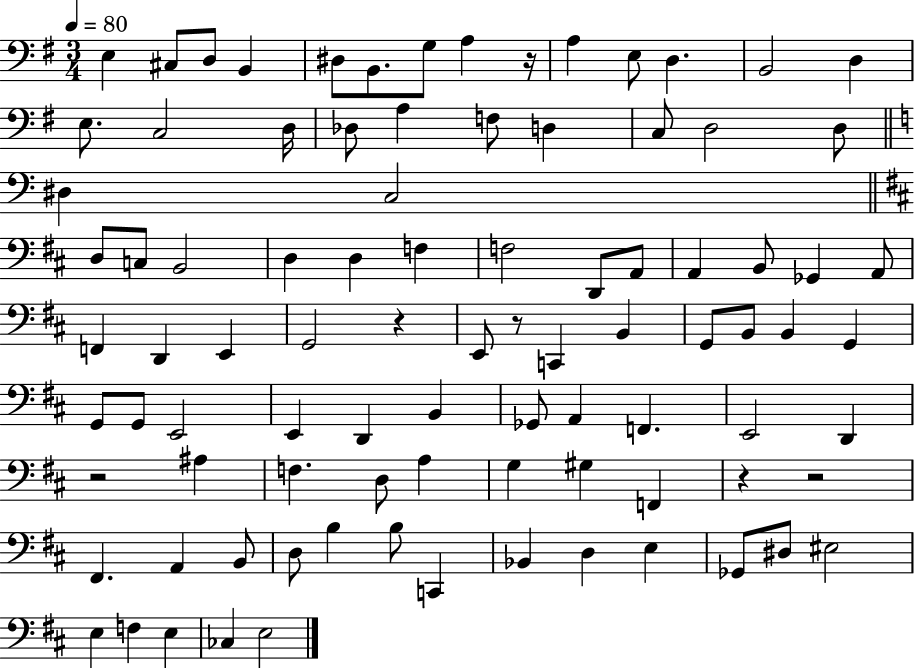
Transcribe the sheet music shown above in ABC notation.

X:1
T:
M:3/4
L:1/8
Q:1/4=80
K:G clef=bass
E,2 ^C, D, B,,2 | ^D, B,,3/2 G, A,2 z/2 | A,2 E, D,3 | B,,4 D,2 |
E,3/2 C,4 D,/2 | _D, A,2 =F, =D,2 | C, D,4 D, ||
K:C clef=bass
^D,2 C,4 ||
K:Bm clef=bass
D, =C, B,,4 | D,2 D,2 =F,2 | =F,4 D,, A,, | A,,2 B,, _G,,2 A,, |
=F,,2 D,,2 E,,2 | G,,4 z2 | E,, z =C,,2 B,,2 | G,, B,, B,,2 G,,2 |
G,, G,, E,,4 | E,,2 D,,2 B,,2 | _G,, A,,2 =F,,3 | E,,4 D,,2 |
z4 ^A,2 | =F,3 D, A,2 | G,2 ^G,2 =F,,2 | z2 z4 |
F,,3 A,,2 B,, | D, B,2 B, =C,,2 | _B,,2 D,2 E,2 | _G,, ^D, ^E,4 |
E,2 =F,2 E,2 | _C,2 E,4 |]